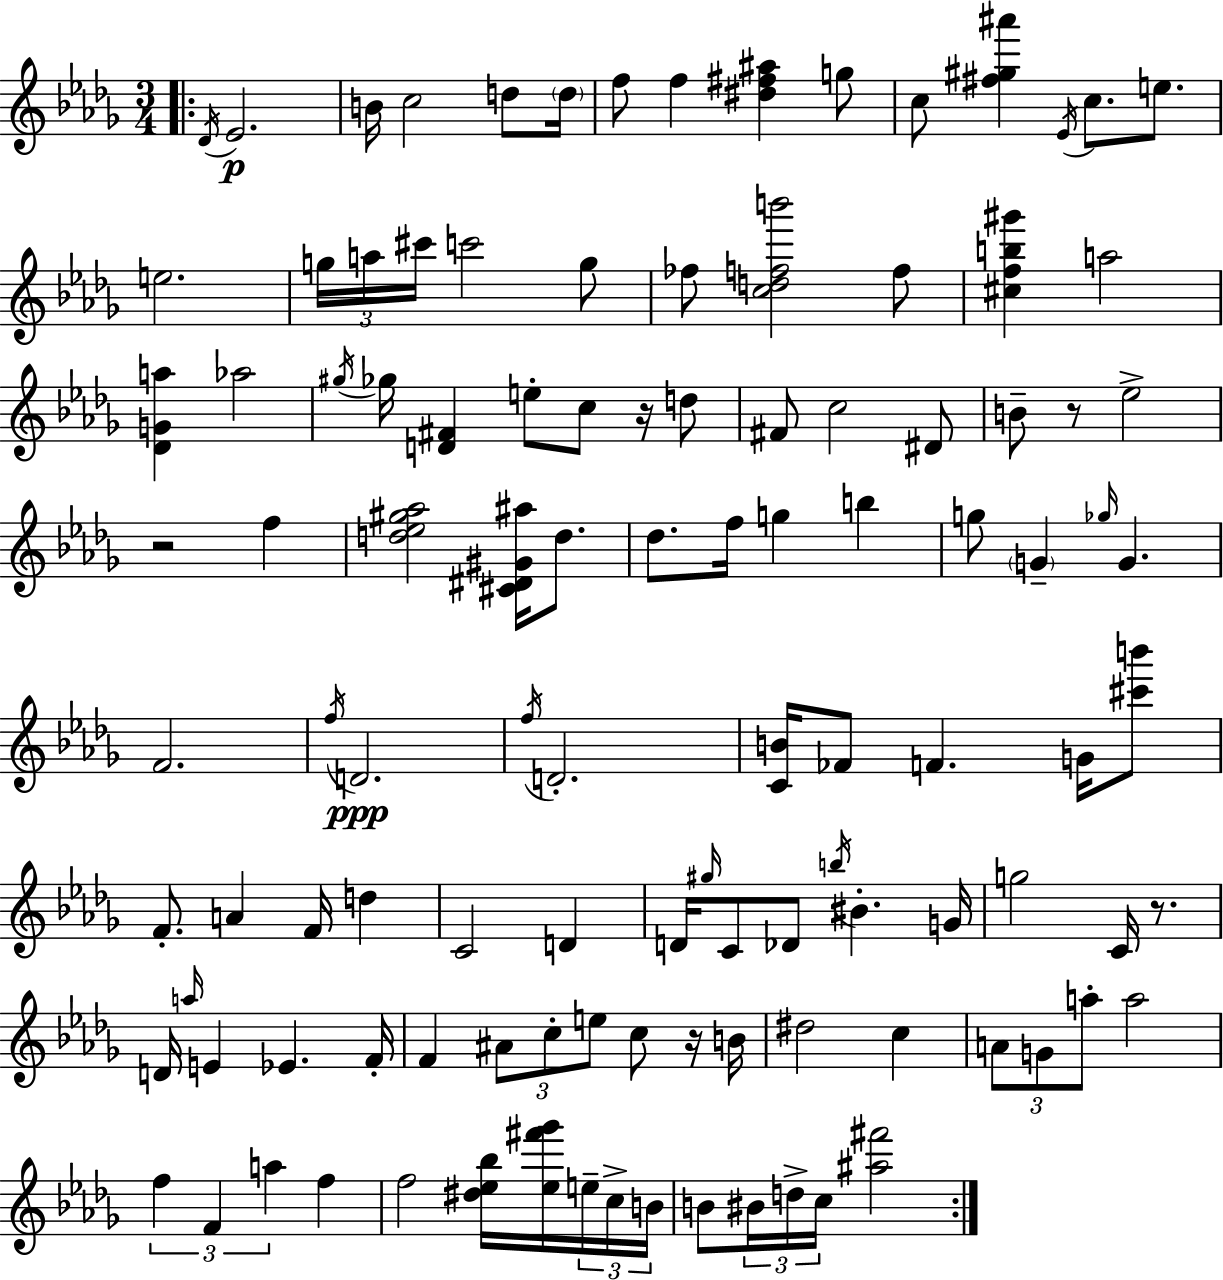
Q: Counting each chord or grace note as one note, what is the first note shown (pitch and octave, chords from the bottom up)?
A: Db4